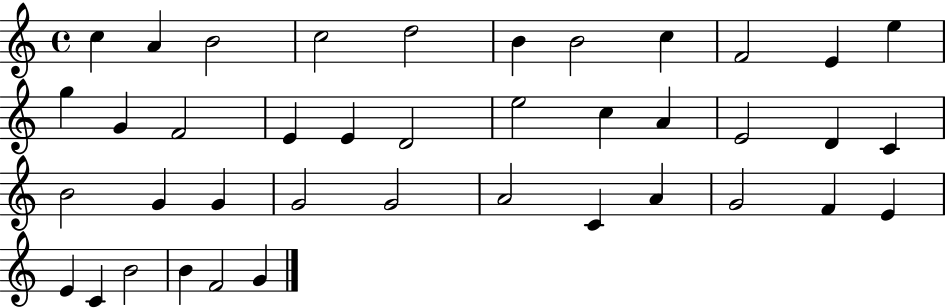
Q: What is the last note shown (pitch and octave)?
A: G4